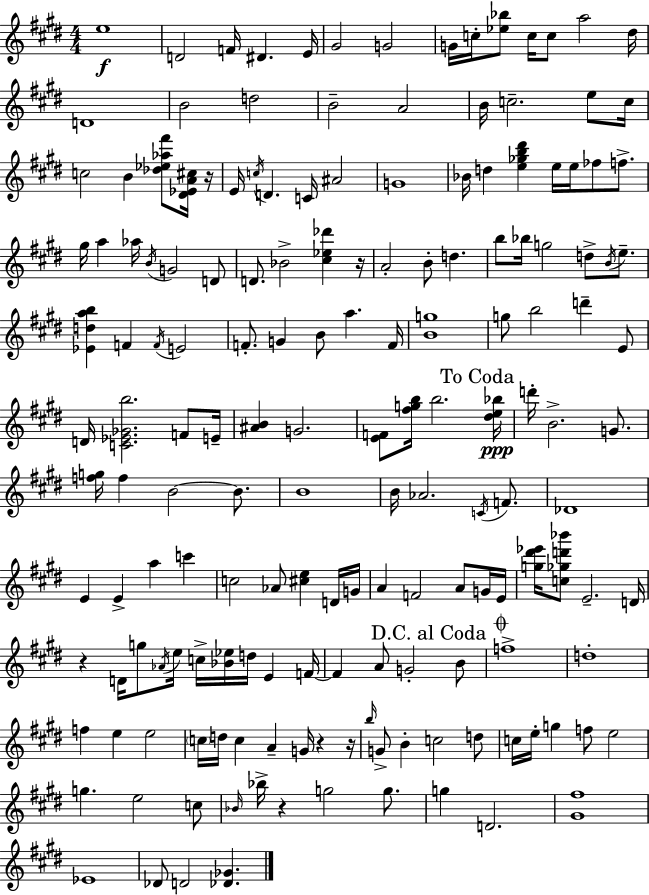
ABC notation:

X:1
T:
M:4/4
L:1/8
K:E
!f!e8 | =D4 =F/2 ^D3 E/2 | G4 =G4 | =G/2 .=c/2 [_e_b] =c/2 =c a4 d/2 |
=D8 | B4 =d4 | !tenuto!B4 A4 | B/2 !tenuto!=c6 e =c/2 |
=c4 B2 [_d_e_af'] [^D_E=A^c]/2 z/2 | E/2 {/=c/2} =D3 =C/2 ^A4 | =G8 | _B/2 =d2 [e_g=b^d']2 e/2 e/2 _f !accent!=f3/2 |
g/2 a2 _a/2 {/B/2} =G4 =D | =D3/2 !accent!_B4 [c_e_d']2 z/2 | .A4 .B =d3 | b _b/2 =g4 !accent!=d {/=B/2} !tenuto!e3/2 |
[_E=dab]2 =F2 {/=F/2} =E4 | .=F3/2 =G2 B a3 =F/2 | [B=g]8 | =g b4 !tenuto!=d'2 E |
=D/2 [=C_E_Gb]6 =F !tenuto!=E/2 | [^AB]2 =G6 | [E=F] [^f=gb]/2 b6 !ppp![de_b]/2 "^To Coda"| .=d'/2 !accent!B6 =G3/2 |
[=f=g]/2 =f2 B4- B3/2 | B8 | B/2 _A6 {/=C/2} =F3/2 | _D8 |
E2 !accent!E2 a2 =c'2 | =c4 _A [^ce]2 =D/2 =G/2 | A2 =F4 A =G/2 E/2 | [=gd'_e']/2 [=c_g=d'_b'] !tenuto!=E6 =D/2 |
z2 =D/2 =g {/_A/2} e/2 !accent!=c/2 [_B_e]/2 =d/2 =E2 =F/2- | =F2 A .=G4 B "^D.C. al Coda"| !coda!!accent!=f8 | .=d8 |
=f2 e2 e4 | =c/2 =d/2 =c2 !tenuto!A2 =G/2 z2 z/2 | {b/2} !accent!=G .B2 =c4 =d | =c/2 .e/2 =g2 =f e4 |
=g3 e4 =c | {_B/2} !accent!_b/2 z2 =g4 =g3/2 | =g2 =D6 | [Gf]8 |
_E8 | _D =D4 [_D_G]3 |]